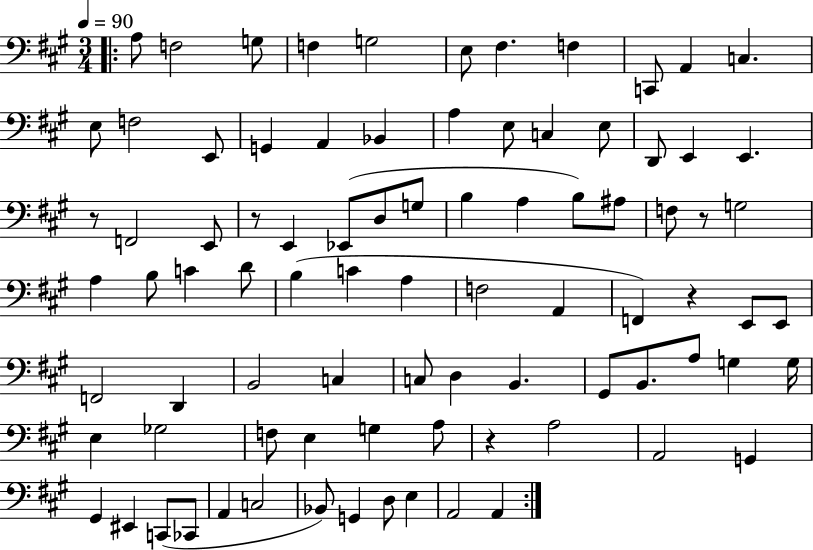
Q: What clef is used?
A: bass